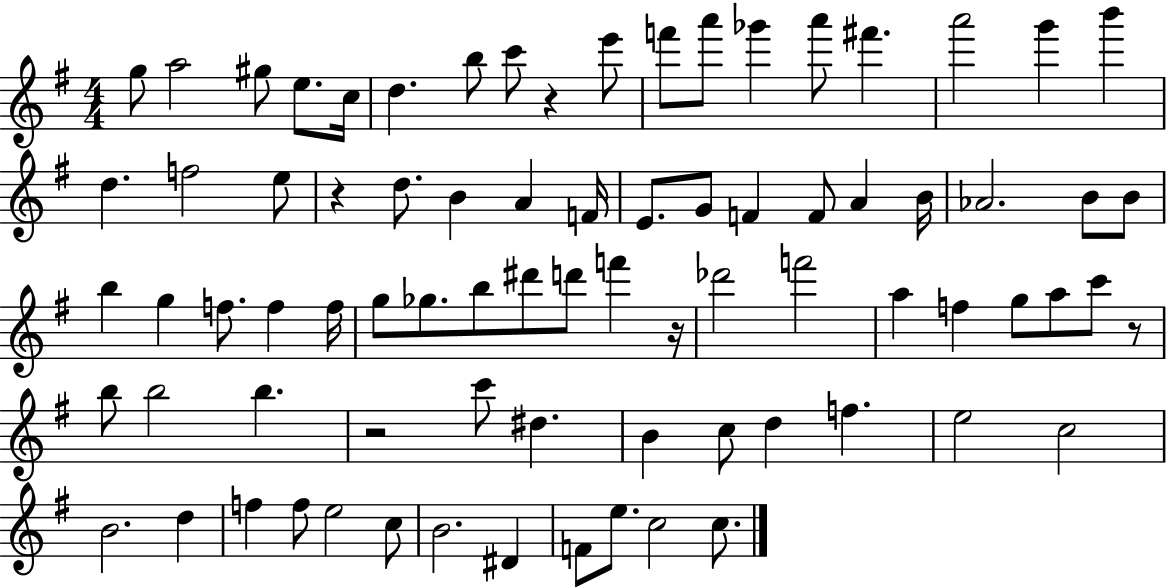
X:1
T:
M:4/4
L:1/8
K:G
g a4 ^g e3/2 c/2 | d3 b c' z2 e' | =f' a' _g'2 a' ^f'3 | a'4 g'2 b'2 |
d3 =f4 e | z2 d3/2 B2 A2 =F/2 | E3/2 G =F2 =F A2 B/2 | _A6 B B |
b2 g2 =f3/2 =f2 =f/2 | g _g3/2 b ^d' =d' =f'2 z/2 | _d'4 =f'4 | a2 =f2 g a c' z |
b b4 b3 | z4 c' ^d3 | B2 c d2 =f3 | e4 c4 |
B6 d2 | =f2 =f e4 c | B6 ^D2 | =F e3/2 c4 c3/2 |]